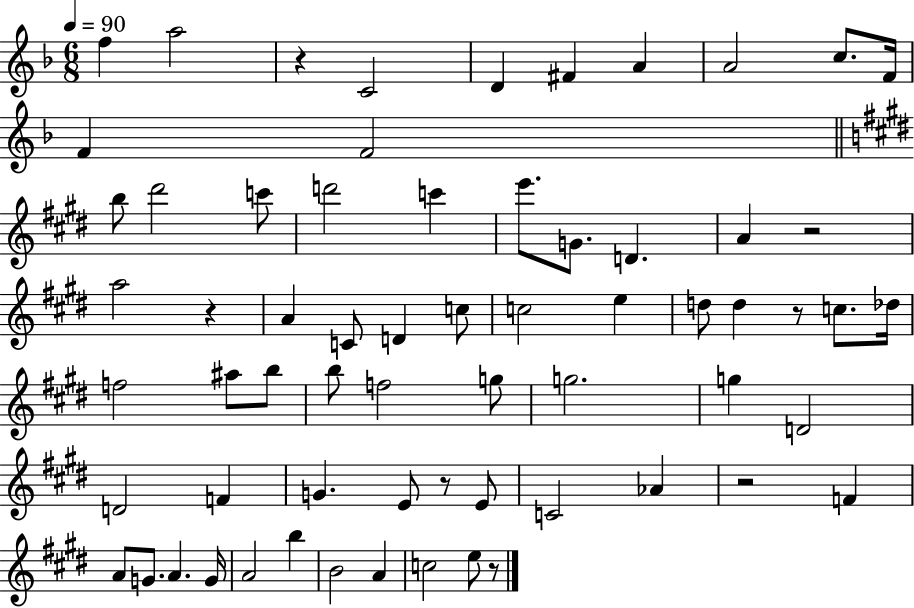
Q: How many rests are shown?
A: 7